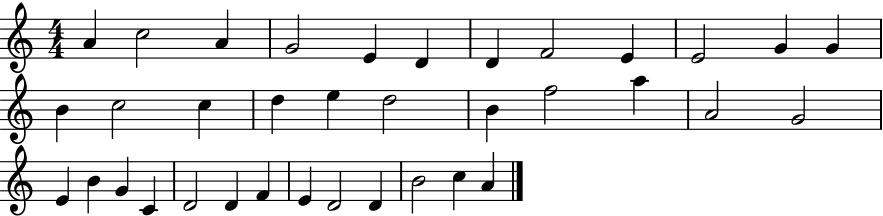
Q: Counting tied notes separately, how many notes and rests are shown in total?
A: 36